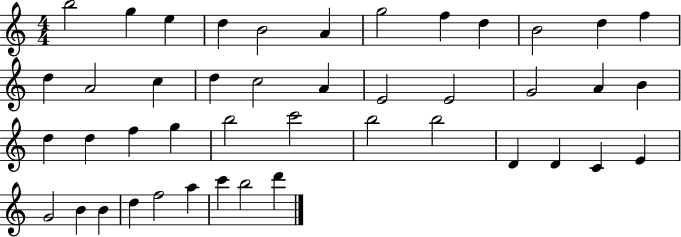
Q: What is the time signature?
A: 4/4